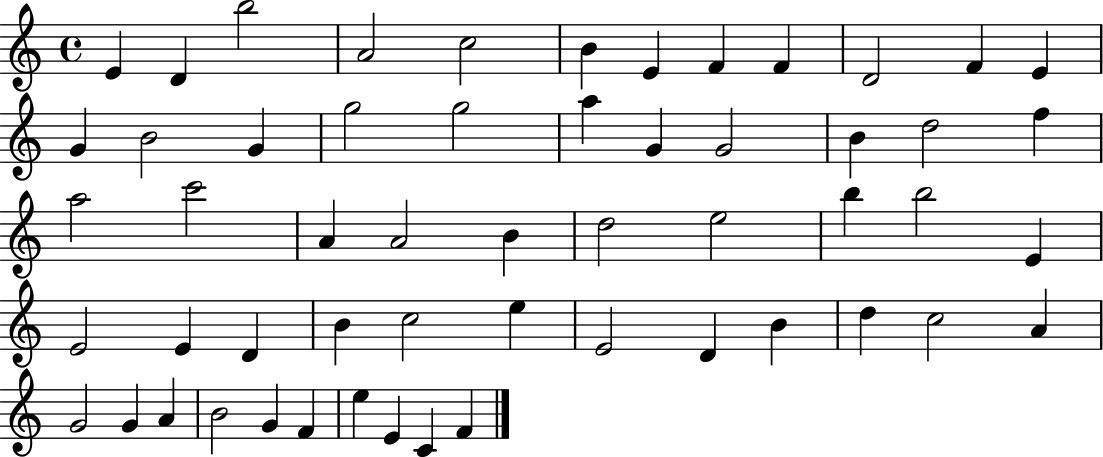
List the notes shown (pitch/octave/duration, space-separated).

E4/q D4/q B5/h A4/h C5/h B4/q E4/q F4/q F4/q D4/h F4/q E4/q G4/q B4/h G4/q G5/h G5/h A5/q G4/q G4/h B4/q D5/h F5/q A5/h C6/h A4/q A4/h B4/q D5/h E5/h B5/q B5/h E4/q E4/h E4/q D4/q B4/q C5/h E5/q E4/h D4/q B4/q D5/q C5/h A4/q G4/h G4/q A4/q B4/h G4/q F4/q E5/q E4/q C4/q F4/q